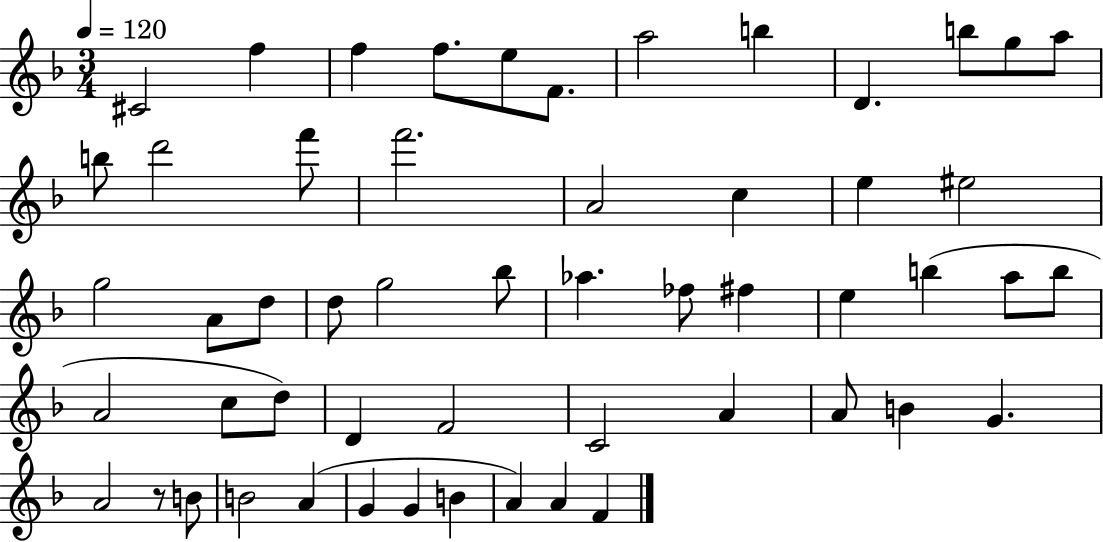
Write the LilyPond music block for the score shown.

{
  \clef treble
  \numericTimeSignature
  \time 3/4
  \key f \major
  \tempo 4 = 120
  cis'2 f''4 | f''4 f''8. e''8 f'8. | a''2 b''4 | d'4. b''8 g''8 a''8 | \break b''8 d'''2 f'''8 | f'''2. | a'2 c''4 | e''4 eis''2 | \break g''2 a'8 d''8 | d''8 g''2 bes''8 | aes''4. fes''8 fis''4 | e''4 b''4( a''8 b''8 | \break a'2 c''8 d''8) | d'4 f'2 | c'2 a'4 | a'8 b'4 g'4. | \break a'2 r8 b'8 | b'2 a'4( | g'4 g'4 b'4 | a'4) a'4 f'4 | \break \bar "|."
}